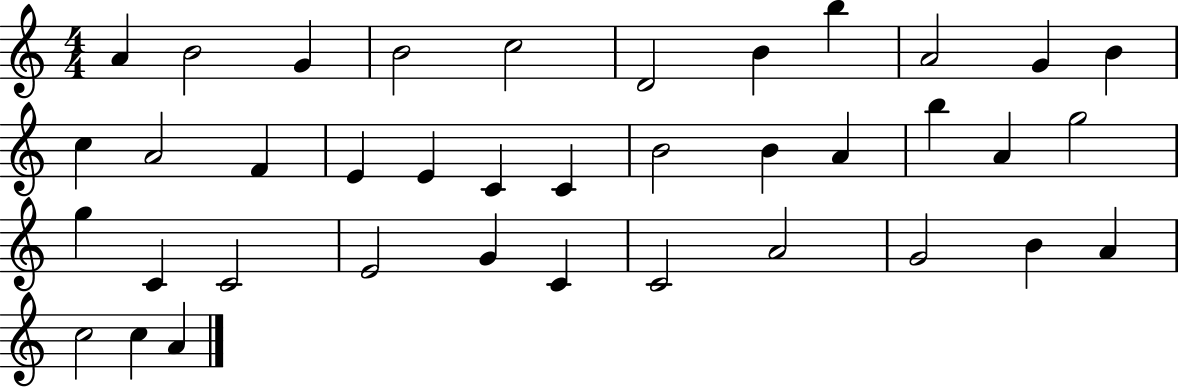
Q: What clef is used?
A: treble